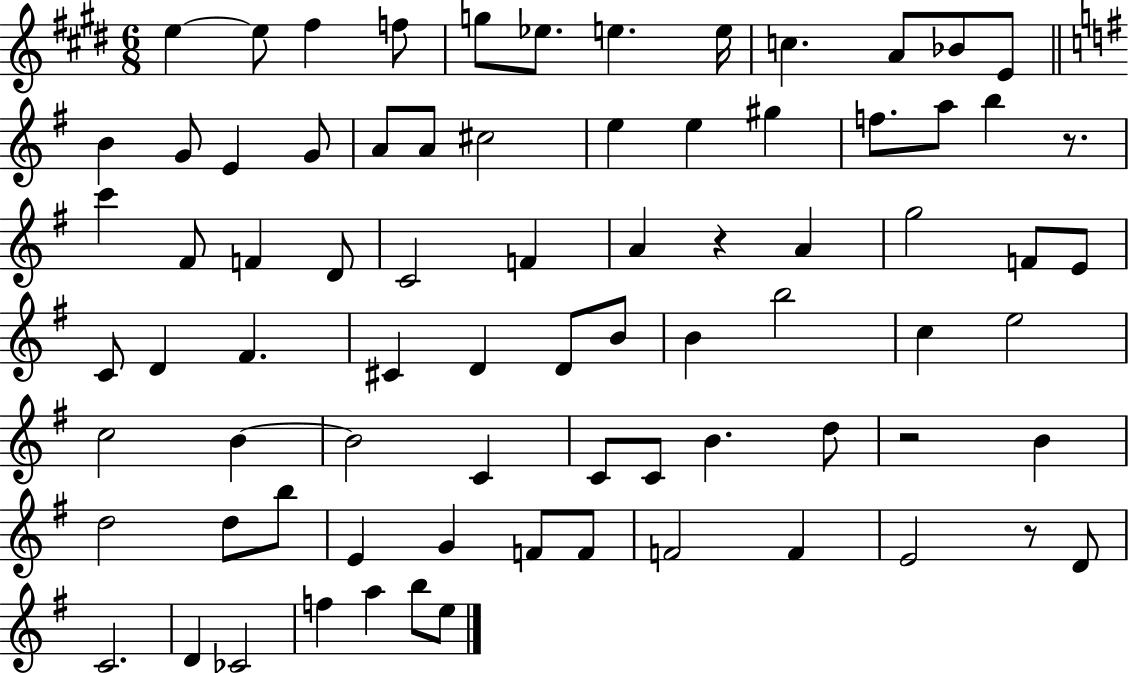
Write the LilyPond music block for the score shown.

{
  \clef treble
  \numericTimeSignature
  \time 6/8
  \key e \major
  e''4~ e''8 fis''4 f''8 | g''8 ees''8. e''4. e''16 | c''4. a'8 bes'8 e'8 | \bar "||" \break \key e \minor b'4 g'8 e'4 g'8 | a'8 a'8 cis''2 | e''4 e''4 gis''4 | f''8. a''8 b''4 r8. | \break c'''4 fis'8 f'4 d'8 | c'2 f'4 | a'4 r4 a'4 | g''2 f'8 e'8 | \break c'8 d'4 fis'4. | cis'4 d'4 d'8 b'8 | b'4 b''2 | c''4 e''2 | \break c''2 b'4~ | b'2 c'4 | c'8 c'8 b'4. d''8 | r2 b'4 | \break d''2 d''8 b''8 | e'4 g'4 f'8 f'8 | f'2 f'4 | e'2 r8 d'8 | \break c'2. | d'4 ces'2 | f''4 a''4 b''8 e''8 | \bar "|."
}